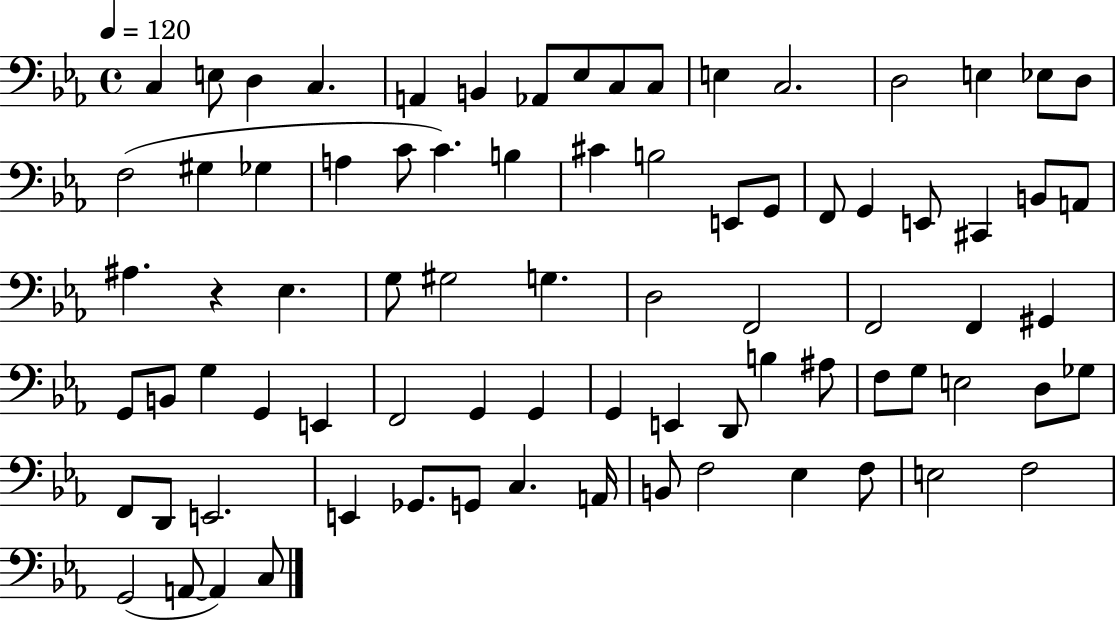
C3/q E3/e D3/q C3/q. A2/q B2/q Ab2/e Eb3/e C3/e C3/e E3/q C3/h. D3/h E3/q Eb3/e D3/e F3/h G#3/q Gb3/q A3/q C4/e C4/q. B3/q C#4/q B3/h E2/e G2/e F2/e G2/q E2/e C#2/q B2/e A2/e A#3/q. R/q Eb3/q. G3/e G#3/h G3/q. D3/h F2/h F2/h F2/q G#2/q G2/e B2/e G3/q G2/q E2/q F2/h G2/q G2/q G2/q E2/q D2/e B3/q A#3/e F3/e G3/e E3/h D3/e Gb3/e F2/e D2/e E2/h. E2/q Gb2/e. G2/e C3/q. A2/s B2/e F3/h Eb3/q F3/e E3/h F3/h G2/h A2/e A2/q C3/e